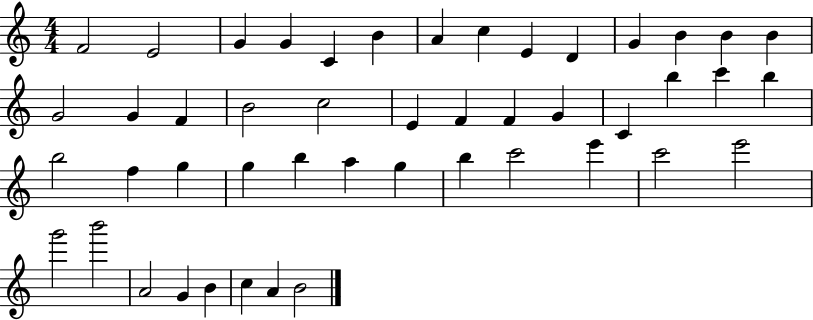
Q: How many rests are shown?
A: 0